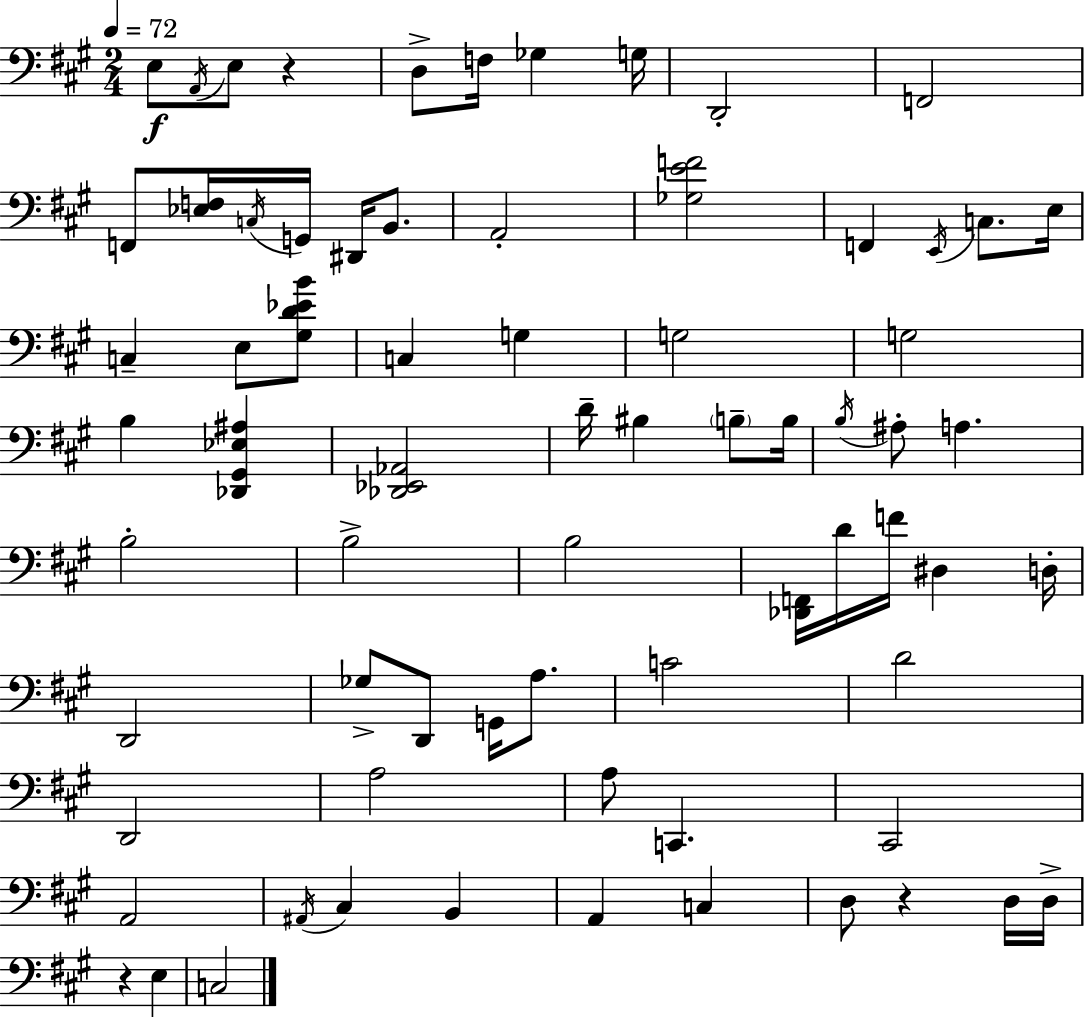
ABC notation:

X:1
T:
M:2/4
L:1/8
Q:1/4=72
K:A clef=bass
!f!E, {/A,,/2} E, z2 | !accent!D, =F,/2 _G,2 =G,/2 | .D,,4 | =F,,4 |
=F,, [_E,=F,]/2 {/=C,/2} =G,,/2 ^D,,/2 B,,3/2 | .A,,4 | [_G,E=F]4 | =F,,2 {/E,,/2} =C,3/2 E,/2 |
!tenuto!=C,2 E, [G,D_EB] | =C,2 =G,2 | =G,4 | =G,4 |
B,2 [_D,,G,,_E,^A,]2 | [_D,,_E,,_A,,]4 | !tenuto!D/2 ^B,2 !tenuto!=B, =B,/2 | {/B,/2} .^A, =A,3 |
.B,4 | !accent!B,4 | B,4 | [_D,,=F,,]/2 =D/2 =F/2 ^D,2 .=D,/2 |
D,,4 | !accent!_G, D,, =G,,/2 A,3/2 | =C4 | D4 |
D,,4 | A,4 | A, =C,,3 | C,,4 |
A,,4 | {/^A,,/2} C,2 B,,2 | A,,2 =C,2 | D, z2 D,/2 !accent!D,/2 |
z2 E,2 | =C,4 |]